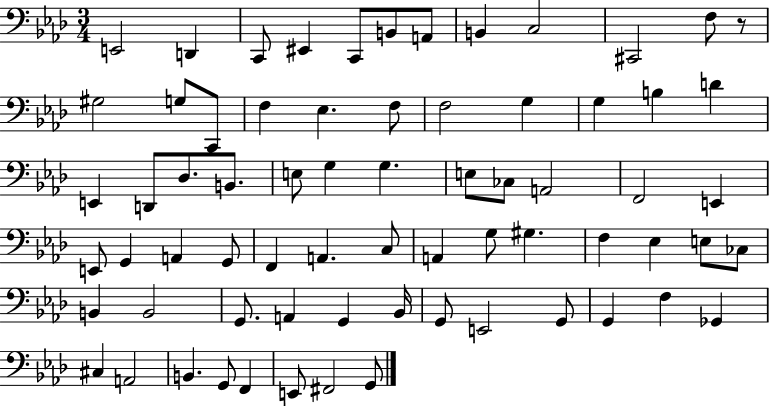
E2/h D2/q C2/e E#2/q C2/e B2/e A2/e B2/q C3/h C#2/h F3/e R/e G#3/h G3/e C2/e F3/q Eb3/q. F3/e F3/h G3/q G3/q B3/q D4/q E2/q D2/e Db3/e. B2/e. E3/e G3/q G3/q. E3/e Cb3/e A2/h F2/h E2/q E2/e G2/q A2/q G2/e F2/q A2/q. C3/e A2/q G3/e G#3/q. F3/q Eb3/q E3/e Cb3/e B2/q B2/h G2/e. A2/q G2/q Bb2/s G2/e E2/h G2/e G2/q F3/q Gb2/q C#3/q A2/h B2/q. G2/e F2/q E2/e F#2/h G2/e